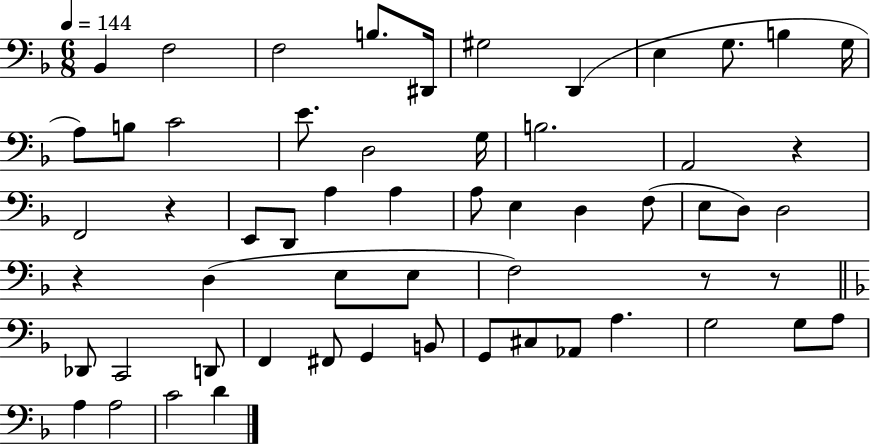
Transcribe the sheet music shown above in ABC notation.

X:1
T:
M:6/8
L:1/8
Q:1/4=144
K:F clef=bass
B,,2 F,4 | F,4 =B,3/2 ^D,,/2 | ^G,4 (D,,2 | E,2 G,3/2 =B,2 G,/2 |
A,) =B, C4 | E3/2 D,4 G,/2 | =B,6 | A,,4 z2 |
F,,4 z2 | E,, D,, A,2 A,2 | A, E,2 D,2 (F, | E, D,) D,4 |
z2 (D,2 E, E, | F,4) z z ||
K:F clef=bass
_D,, C,,4 =D,, | F,,2 ^F,, G,,2 =B,, | G,, ^C, _A,, =A,3 | G,4 G, A, |
A,2 A,4 | C4 D2 |]